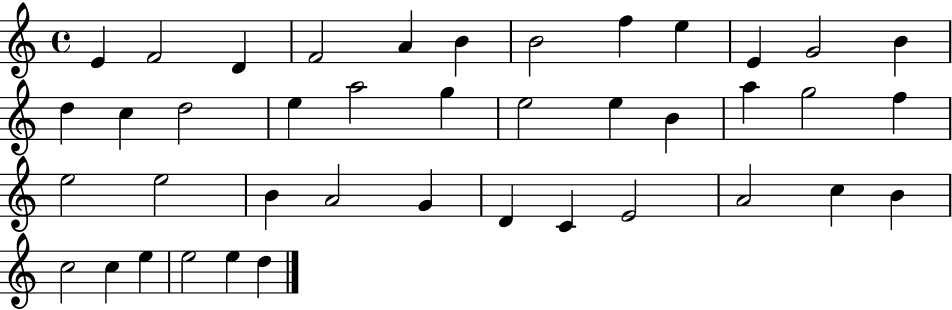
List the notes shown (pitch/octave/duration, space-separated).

E4/q F4/h D4/q F4/h A4/q B4/q B4/h F5/q E5/q E4/q G4/h B4/q D5/q C5/q D5/h E5/q A5/h G5/q E5/h E5/q B4/q A5/q G5/h F5/q E5/h E5/h B4/q A4/h G4/q D4/q C4/q E4/h A4/h C5/q B4/q C5/h C5/q E5/q E5/h E5/q D5/q